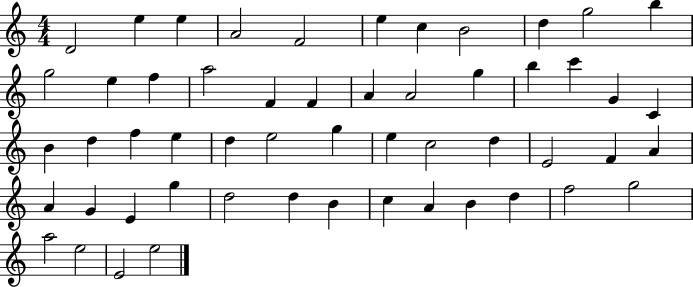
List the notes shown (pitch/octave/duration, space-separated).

D4/h E5/q E5/q A4/h F4/h E5/q C5/q B4/h D5/q G5/h B5/q G5/h E5/q F5/q A5/h F4/q F4/q A4/q A4/h G5/q B5/q C6/q G4/q C4/q B4/q D5/q F5/q E5/q D5/q E5/h G5/q E5/q C5/h D5/q E4/h F4/q A4/q A4/q G4/q E4/q G5/q D5/h D5/q B4/q C5/q A4/q B4/q D5/q F5/h G5/h A5/h E5/h E4/h E5/h